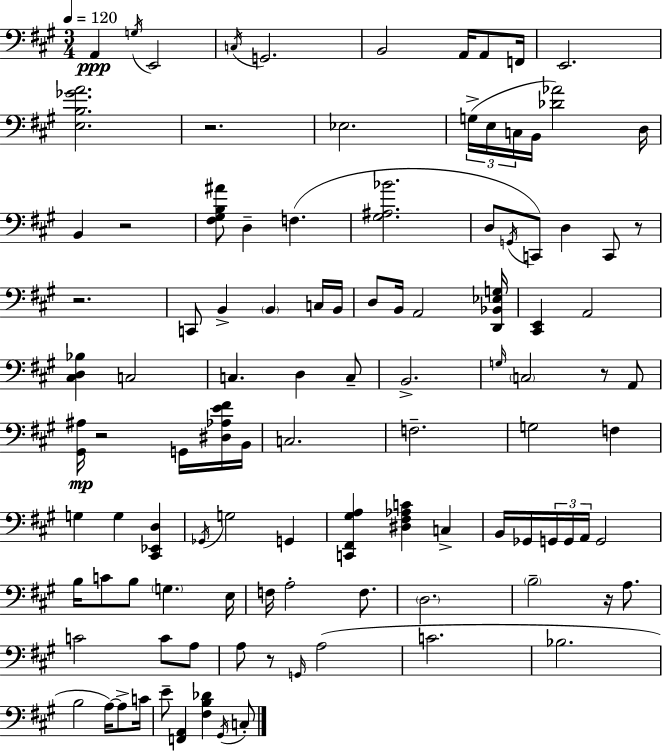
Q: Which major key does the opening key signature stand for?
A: A major